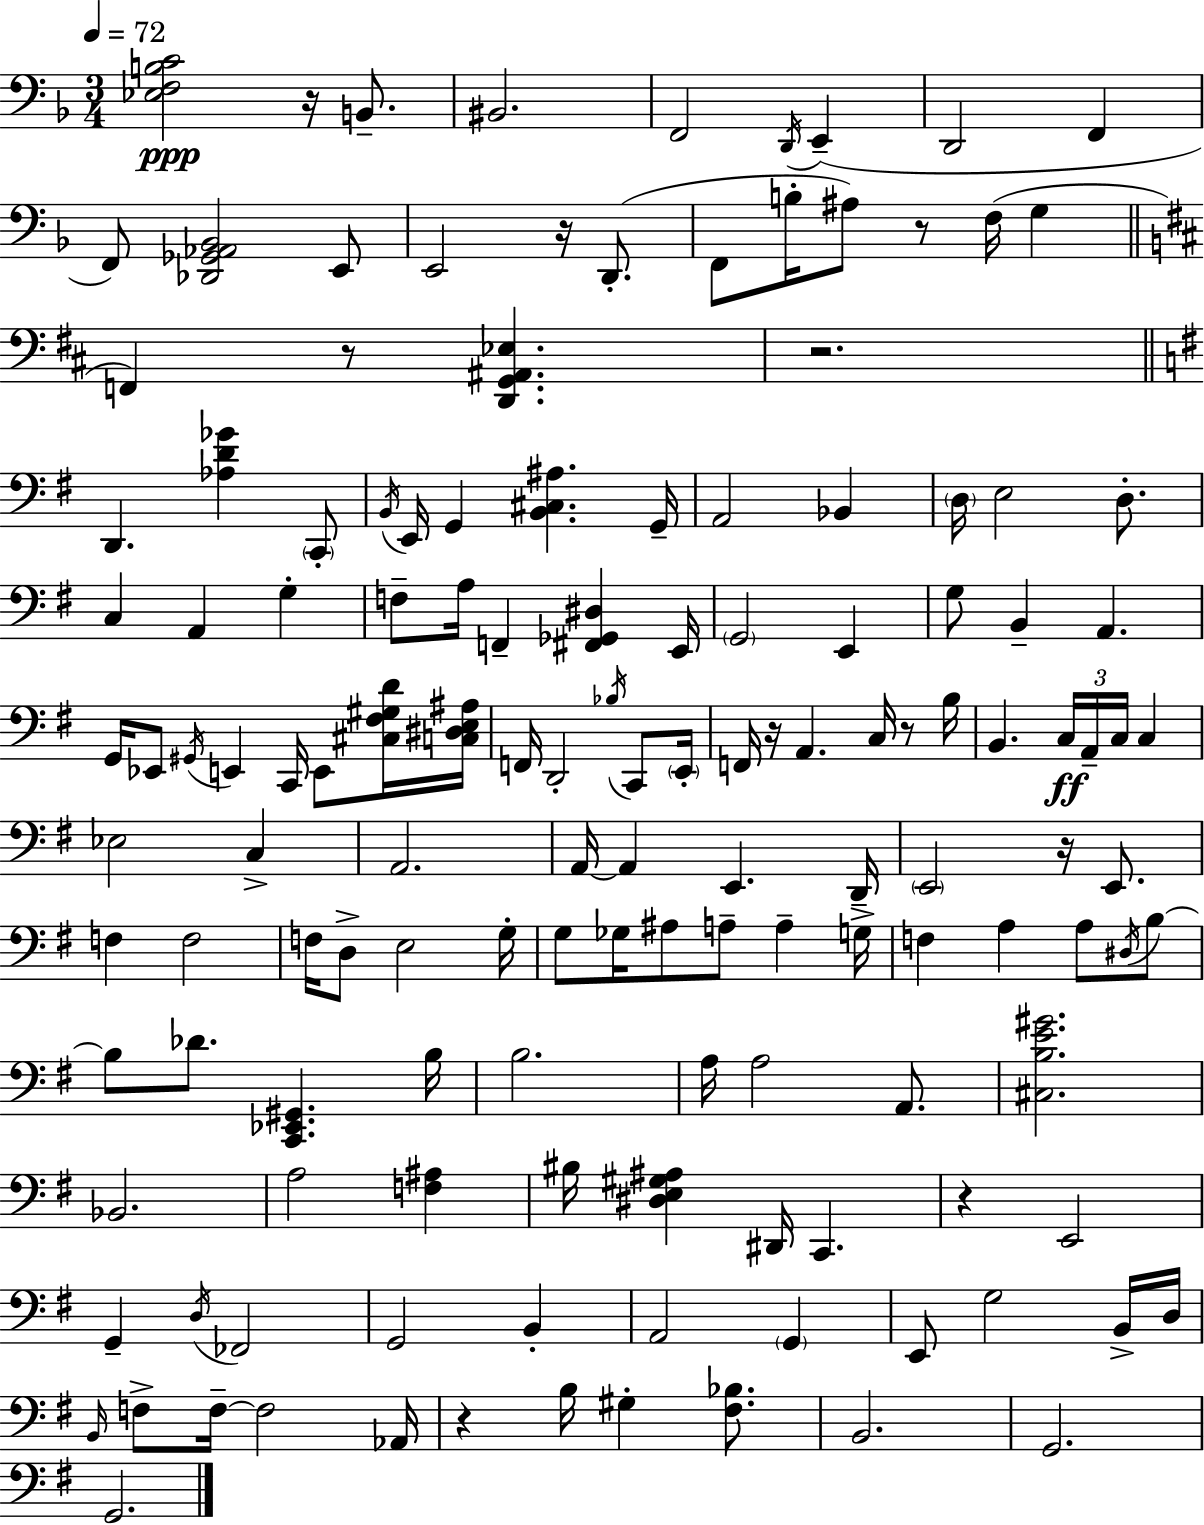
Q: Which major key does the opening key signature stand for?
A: F major